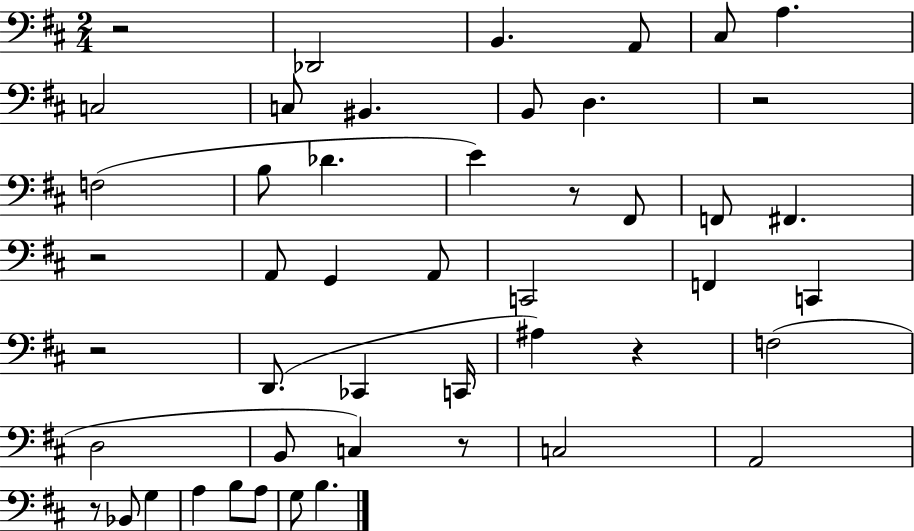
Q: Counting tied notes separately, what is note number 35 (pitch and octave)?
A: G3